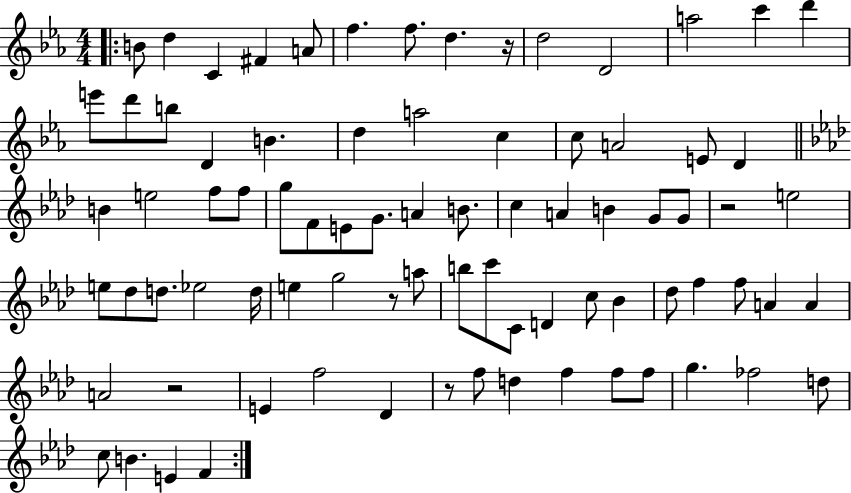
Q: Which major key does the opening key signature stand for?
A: Eb major